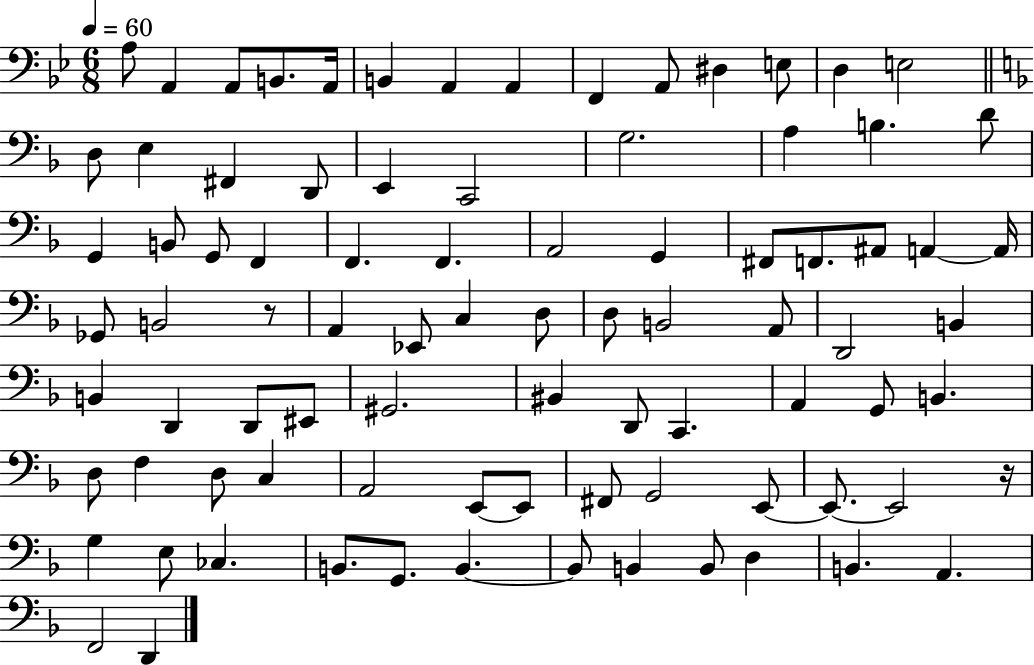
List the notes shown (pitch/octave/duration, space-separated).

A3/e A2/q A2/e B2/e. A2/s B2/q A2/q A2/q F2/q A2/e D#3/q E3/e D3/q E3/h D3/e E3/q F#2/q D2/e E2/q C2/h G3/h. A3/q B3/q. D4/e G2/q B2/e G2/e F2/q F2/q. F2/q. A2/h G2/q F#2/e F2/e. A#2/e A2/q A2/s Gb2/e B2/h R/e A2/q Eb2/e C3/q D3/e D3/e B2/h A2/e D2/h B2/q B2/q D2/q D2/e E#2/e G#2/h. B#2/q D2/e C2/q. A2/q G2/e B2/q. D3/e F3/q D3/e C3/q A2/h E2/e E2/e F#2/e G2/h E2/e E2/e. E2/h R/s G3/q E3/e Cb3/q. B2/e. G2/e. B2/q. B2/e B2/q B2/e D3/q B2/q. A2/q. F2/h D2/q